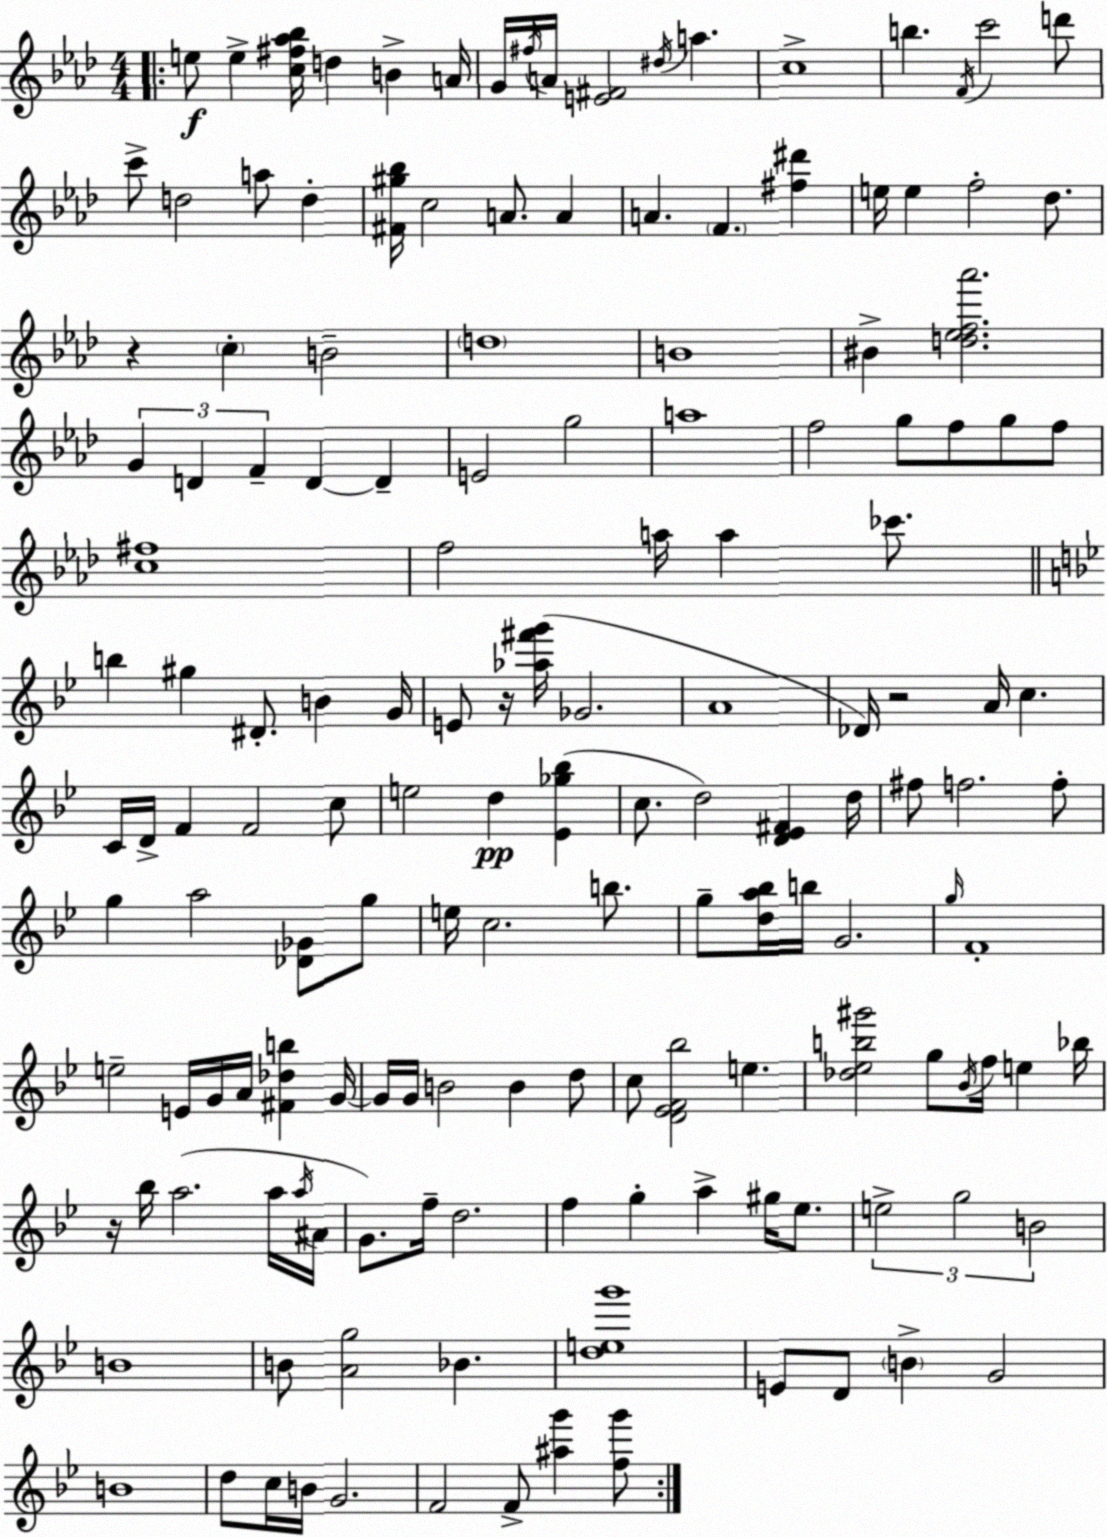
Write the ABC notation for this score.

X:1
T:
M:4/4
L:1/8
K:Ab
|: !f!=e !accent!=e2 [c^fab]/2 =d2 !accent!=B2 =A/2 | G/2 {/^f/2} =A/2 [=E^F]4 {/^d/2} =a3 | !accent!c8 | =b3 {/F/2} c'4 =d' |
!accent!c' =d4 =a .=d2 | [^F^gb]/2 c4 =A3/2 =A2 | =A3 F3 [^f^d']2 | =e/2 =e2 .f4 d3/2 |
z2 .c2 !tenuto!=B4 | =d8 | =B8 | !accent!^B2 [=defa']6 |
(3G2 =D2 !tenuto!F2 =D2- !tenuto!=D2 | =E4 g4 | =a8 | f4 g f g f |
[c^f]8 | f4 =a/2 =a2 _c'3/2 ||
K:Gm
=b2 ^g2 .^D3/2 =B2 =G/2 | =E z/2 ([_a^f'g']/2 _G6 | A8 | _D/2) z4 A/2 c3 |
C/2 !accent!D/2 F2 F4 c | =e4 !pp!d2 ([_E_gb]2 | c3/2 d4) [DE^F]2 d/2 | ^f =f6 .=f |
g2 a4 [_D_G] =g | =e/2 c6 =b3/2 | !tenuto!g [dab]/2 =b/2 G6 | {g/2} .F8 |
!tenuto!=e4 =E/2 G/2 A/2 [^F_d=b]2 G/2- | G/2 G/2 =B4 =B2 d | c [DEFb]4 =e3 | [_de=b^g']4 =g {/_B/2} f/2 =e2 _b/2 |
z/2 b/2 (a6 a/2 {/a/2} ^A/2 | G3/2) !tenuto!f/2 d6 | f2 .g2 !accent!a2 ^g/2 e3/2 | (3!accent!=e4 g4 =B4 |
=B8 | =B [Ag]4 _B3 | [d=eg']8 | =E D !accent!=B2 G4 |
=B8 | d c/2 =B/2 G6 | F4 !accent!F [^ag']2 [fg'] :|